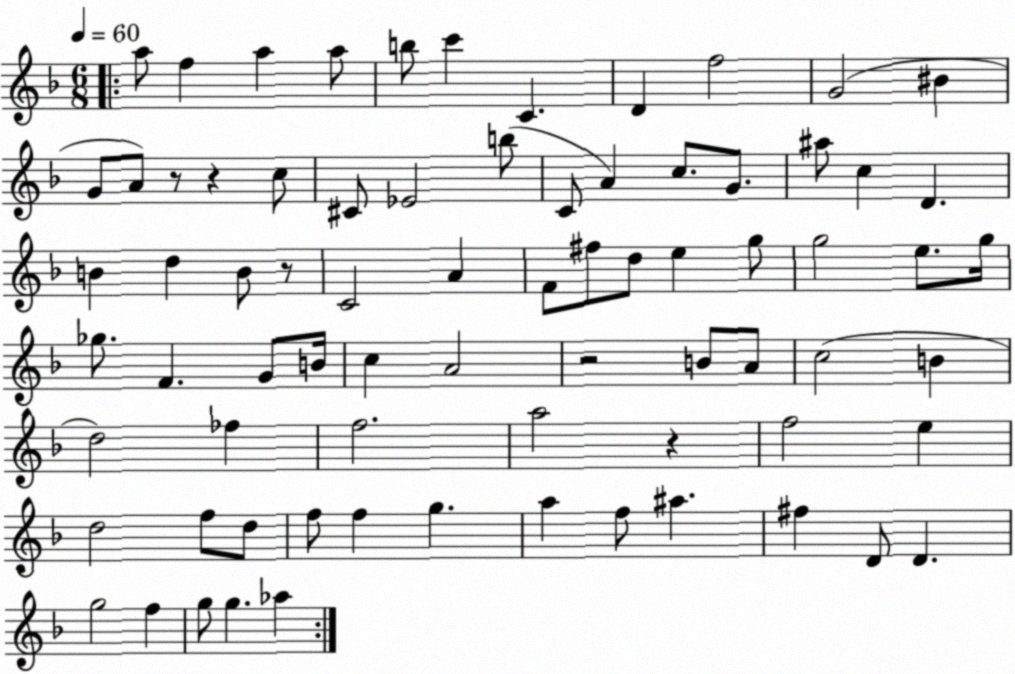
X:1
T:
M:6/8
L:1/8
Q:1/4=60
K:F
|: a f2 a2 a | =b c'2 C3 | D2 f4 | (G4 ^B2 |
G A) z z2 c | ^C _E4 (=b | C A2) c3/2 G3/2 | ^a c2 D3 |
=B2 d2 =B z | C4 A2 | F ^f d e2 g | g4 e3/2 g/2 |
_g3/2 F3 =G =B/2 | c2 A4 | z4 =B A | (c4 =B2 |
d4) _f2 | f6 | a4 z2 | f4 e2 |
d4 f d | f f2 g3 | a2 f ^a3 | ^f2 D D3 |
g4 f2 | g g3 _a2 :|